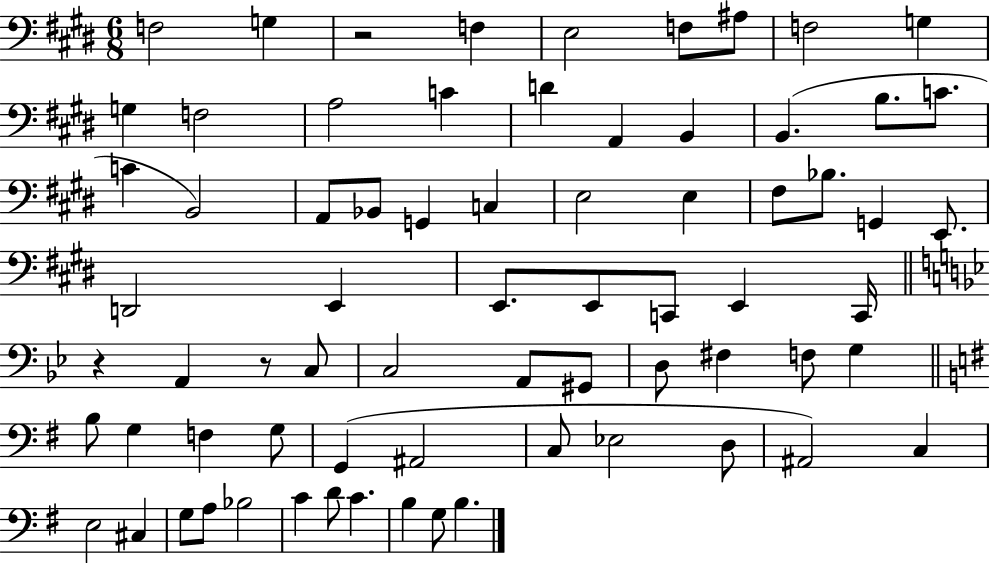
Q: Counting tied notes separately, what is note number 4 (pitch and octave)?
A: E3